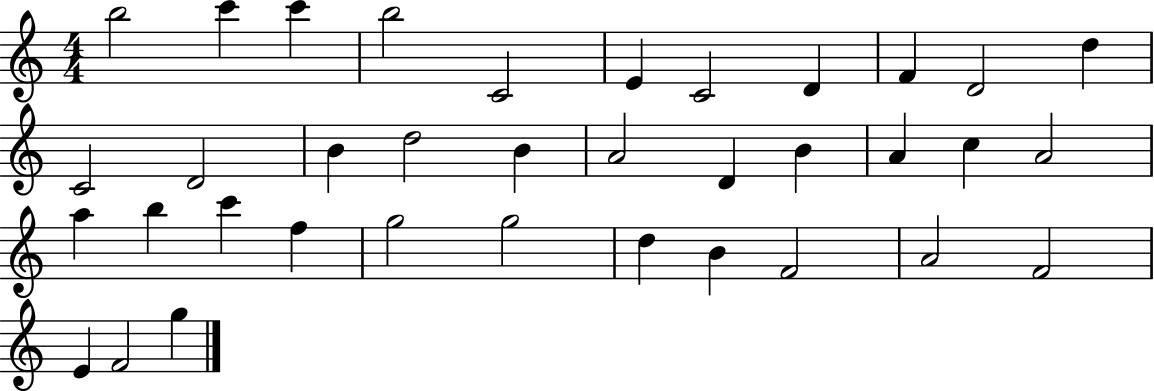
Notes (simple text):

B5/h C6/q C6/q B5/h C4/h E4/q C4/h D4/q F4/q D4/h D5/q C4/h D4/h B4/q D5/h B4/q A4/h D4/q B4/q A4/q C5/q A4/h A5/q B5/q C6/q F5/q G5/h G5/h D5/q B4/q F4/h A4/h F4/h E4/q F4/h G5/q